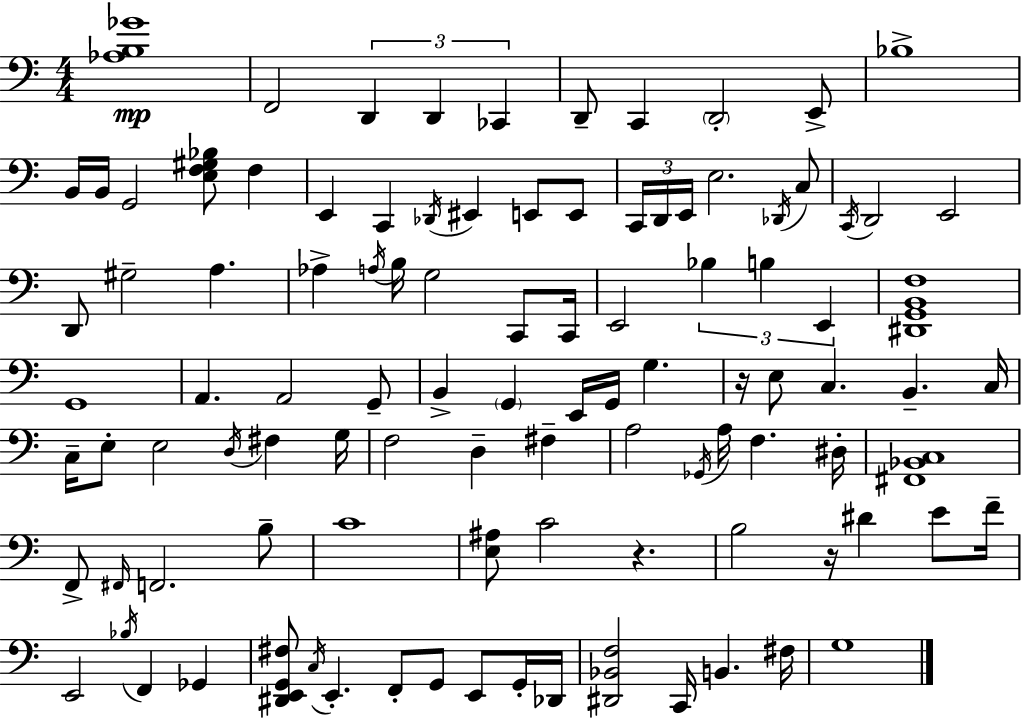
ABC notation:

X:1
T:
M:4/4
L:1/8
K:C clef=bass
!mp![_A,B,_G]8 | F,,4 (3D,,2 D,,2 _C,,2 | !tenuto!D,, C,,2 .D,,4 !accent!E,, | !accent!_B,8 |
B,,/2 B,,/2 G,,4 [E,F,^G,_B,] F,2 | E,,2 C,,2 {/_D,,/2} ^E,,2 =E,, =E,, | (3C,,/2 D,,/2 E,,/2 E,6 {/_D,,/2} C, | {/C,,/2} D,,4 E,,4 |
D,, !tenuto!^G,4 A,3 | !accent!_A,2 {/=A,/2} B,/2 G,4 C,, C,,/2 | E,,4 (3_B,2 =B,2 E,,2 | [^D,,G,,B,,F,]8 |
G,,8 | A,,3 A,,4 !tenuto!G,, | !accent!B,,2 G,,2 E,,/2 G,,/2 G,3 | z/2 E, C,3 !tenuto!B,,3 C,/2 |
!tenuto!C,/2 .E, E,4 {/D,/2} ^F,2 G,/2 | F,4 !tenuto!D,2 !tenuto!^F,2 | A,4 {/_G,,/2} A,/2 F,3 .^D,/2 | [^F,,_B,,C,]8 |
!accent!F,, {^F,,/2} =F,,6 !tenuto!B, | C8 | [E,^A,] C4 z3 | B,4 z/2 ^D2 E !tenuto!F/2 |
E,,4 {/_B,/2} F,,2 _G,,2 | [^D,,E,,G,,^F,] {/C,/2} .E,,3 .=F,, G,, E,, .G,,/2 _D,,/2 | [^D,,_B,,F,]4 C,,/2 =B,,3 ^F,/2 | G,8 |]